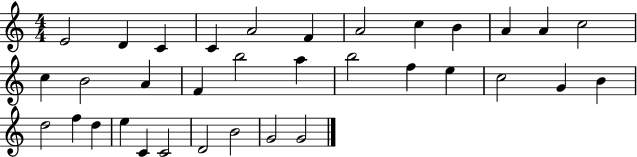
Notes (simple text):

E4/h D4/q C4/q C4/q A4/h F4/q A4/h C5/q B4/q A4/q A4/q C5/h C5/q B4/h A4/q F4/q B5/h A5/q B5/h F5/q E5/q C5/h G4/q B4/q D5/h F5/q D5/q E5/q C4/q C4/h D4/h B4/h G4/h G4/h